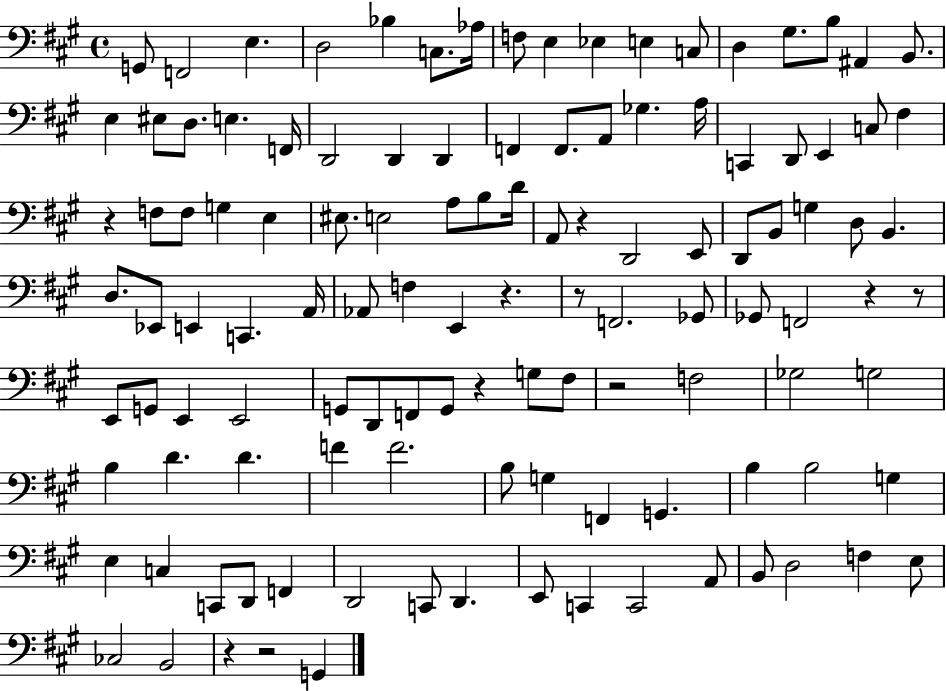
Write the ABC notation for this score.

X:1
T:
M:C
L:1/8
K:A clef=bass
=G,, =F,,4 E,3 | D,4 _B,2 =C,3/2 _A,/2 | =F, E,2 _E,2 =E,2 =C, | D,2 G,3/2 B, ^A,,2 B,,3/2 |
E,2 ^E, D,3/2 =E,3 =F,,/2 | D,,4 D,,2 D,,2 | =F,,2 =F,,3/2 A,, _G,3 A,/2 | =C,,2 D,, E,,2 =C, F,2 |
z2 =F, =F, =G,2 E,2 | ^E,3/2 =E,4 A, B, D/2 | A,, z2 D,,4 E,, | D,, B,, =G,2 D, B,,3 |
D,3/2 _E,, =E,,2 =C,,3 A,,/2 | _A,, =F,2 E,,2 z3 | z =F,,6 _G,, | _G,, =F,,4 z2 z |
E,, =G,, E,,2 E,,4 | =G,, D,, =F,, =G,, z2 =G, ^F, | z4 =F,4 | _G,4 =G,4 |
B,2 D3 D3 | =F2 =F6 | B, =G,2 =F,,2 =G,,3 | B,2 B,4 =G,2 |
E,2 =C,2 =C,, D,, =F,,2 | D,,4 =C,, D,,3 | E,, =C,,2 =C,,4 A,, | B,, D,4 =F,2 E, |
_C,4 B,,4 | z2 z4 =G,,2 |]